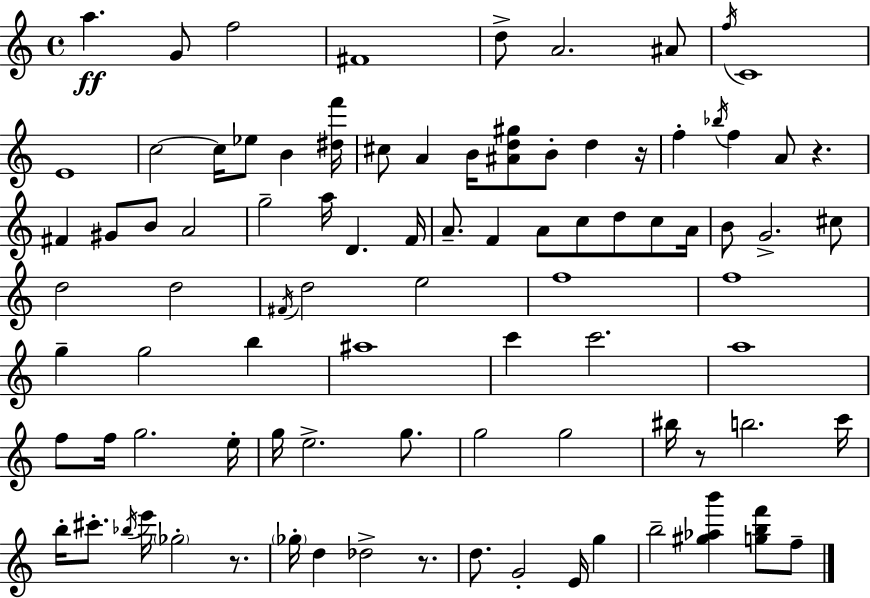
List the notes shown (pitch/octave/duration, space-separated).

A5/q. G4/e F5/h F#4/w D5/e A4/h. A#4/e {F5/s} C4/w E4/w C5/h C5/s Eb5/e B4/q [D#5,F6]/s C#5/e A4/q B4/s [A#4,D5,G#5]/e B4/e D5/q R/s F5/q {Bb5/s} F5/q A4/e R/q. F#4/q G#4/e B4/e A4/h G5/h A5/s D4/q. F4/s A4/e. F4/q A4/e C5/e D5/e C5/e A4/s B4/e G4/h. C#5/e D5/h D5/h {F#4/s} D5/h E5/h F5/w F5/w G5/q G5/h B5/q A#5/w C6/q C6/h. A5/w F5/e F5/s G5/h. E5/s G5/s E5/h. G5/e. G5/h G5/h B#5/s R/e B5/h. C6/s B5/s C#6/e. {Bb5/s} E6/s Gb5/h R/e. Gb5/s D5/q Db5/h R/e. D5/e. G4/h E4/s G5/q B5/h [G#5,Ab5,B6]/q [G5,B5,F6]/e F5/e